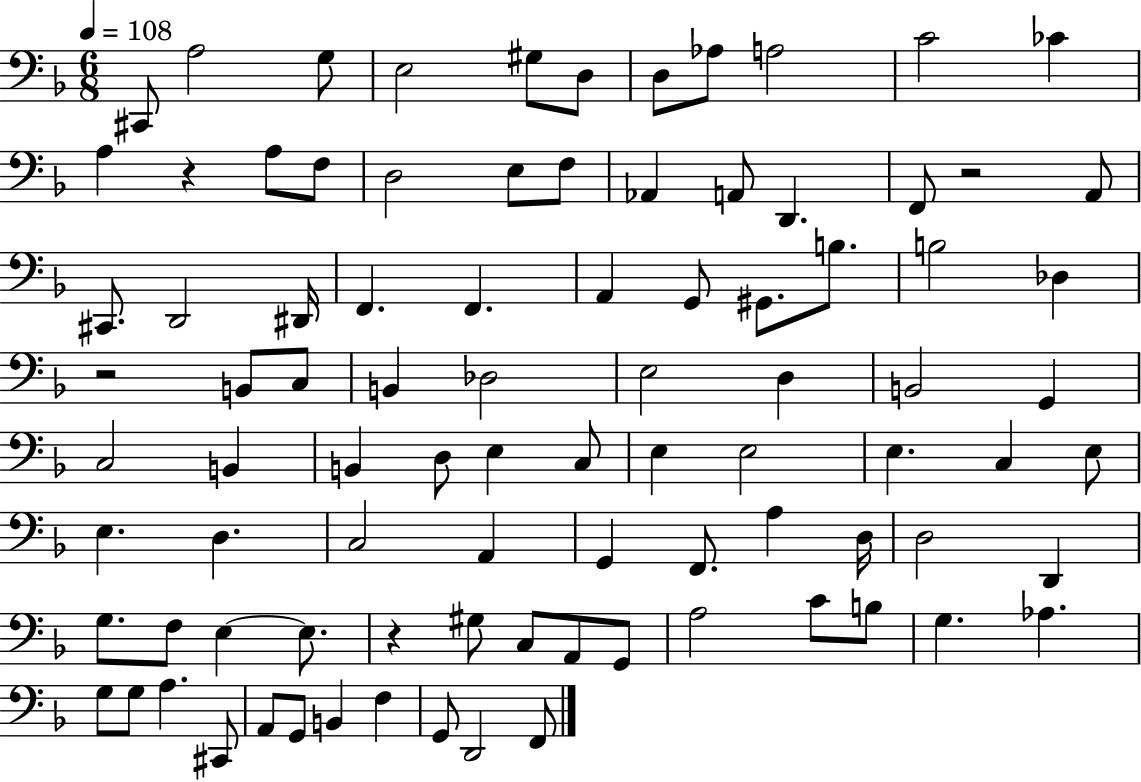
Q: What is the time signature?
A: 6/8